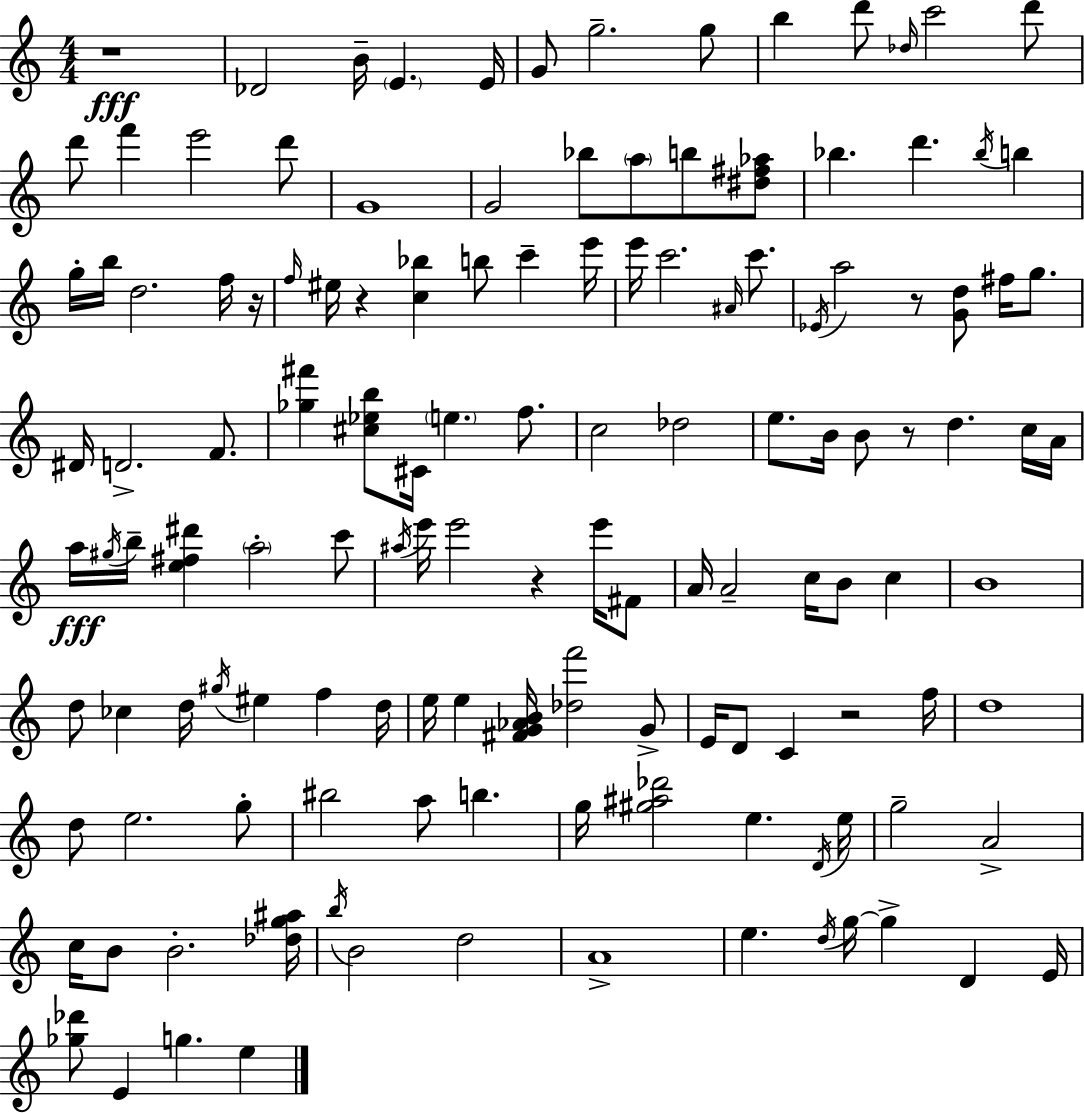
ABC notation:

X:1
T:
M:4/4
L:1/8
K:Am
!fff!z8 | _D4 !tenuto!B/2 E3 E/2 | G !tenuto!g6 g | b2 d' {_d/2} c'4 =d' |
d' f'2 e'4 d' | G8 | G4 _b a =b [^d^f_a] | _b3 d'3 {/_b/2} =b2 |
.g/2 b/2 d6 f/2 z/2 | {f/2} ^e/2 z2 [c_b]2 =b !tenuto!c'2 =e'/2 | e'/2 c'6 {^A/2} c'3/2 | {/_E/2} a4 z [Gd] ^f/2 g3/2 |
^D/2 !accent!=D6 F3/2 | [_g^f']2 [^c_eb] ^C/2 =e3 =f3/2 | c4 _d4 | e3/2 B/2 B z d3 c/2 A/2 |
!fff!a/2 {/^g/2} !tenuto!b/2 [e^f^d']2 .a4 c' | {/^a/2} e'/2 e'4 z2 e'/2 ^F | A/2 !tenuto!A4 c/2 B c2 | B8 |
d _c2 d/2 {/^g/2} ^e2 f2 d/2 | e/2 e2 [^FG_AB]/2 [_d=f']4 !accent!G | E/2 D C2 z4 f/2 | d8 |
d e6 .g | ^b4 a =b3 | g/2 [^g^a_d']4 e3 {/=D/2} e/2 | !tenuto!g4 !accent!A4 |
c/2 B .B6 [_dg^a]/2 | {/b/2} B4 d4 | !accent!A8 | e3 {/d/2} g/2- !accent!g2 D2 E/2 |
[_g_d'] E2 =g3 e2 |]